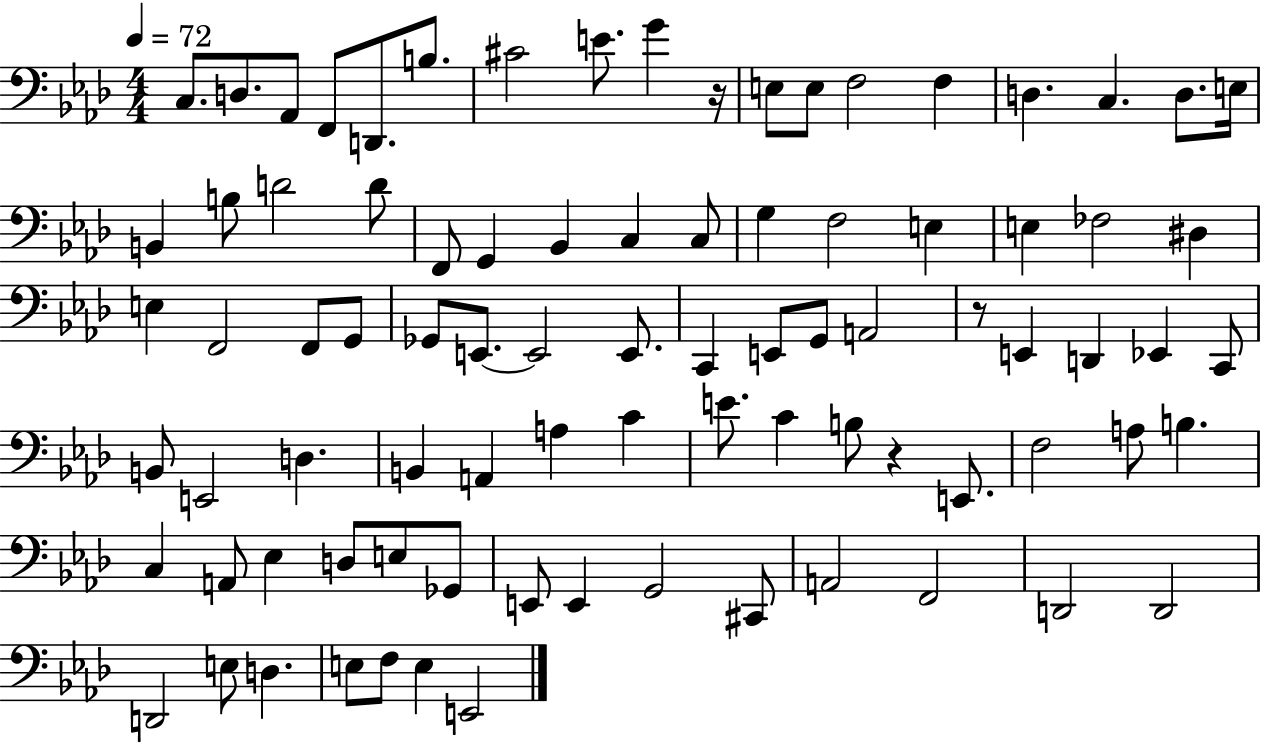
{
  \clef bass
  \numericTimeSignature
  \time 4/4
  \key aes \major
  \tempo 4 = 72
  c8. d8. aes,8 f,8 d,8. b8. | cis'2 e'8. g'4 r16 | e8 e8 f2 f4 | d4. c4. d8. e16 | \break b,4 b8 d'2 d'8 | f,8 g,4 bes,4 c4 c8 | g4 f2 e4 | e4 fes2 dis4 | \break e4 f,2 f,8 g,8 | ges,8 e,8.~ e,2 e,8. | c,4 e,8 g,8 a,2 | r8 e,4 d,4 ees,4 c,8 | \break b,8 e,2 d4. | b,4 a,4 a4 c'4 | e'8. c'4 b8 r4 e,8. | f2 a8 b4. | \break c4 a,8 ees4 d8 e8 ges,8 | e,8 e,4 g,2 cis,8 | a,2 f,2 | d,2 d,2 | \break d,2 e8 d4. | e8 f8 e4 e,2 | \bar "|."
}